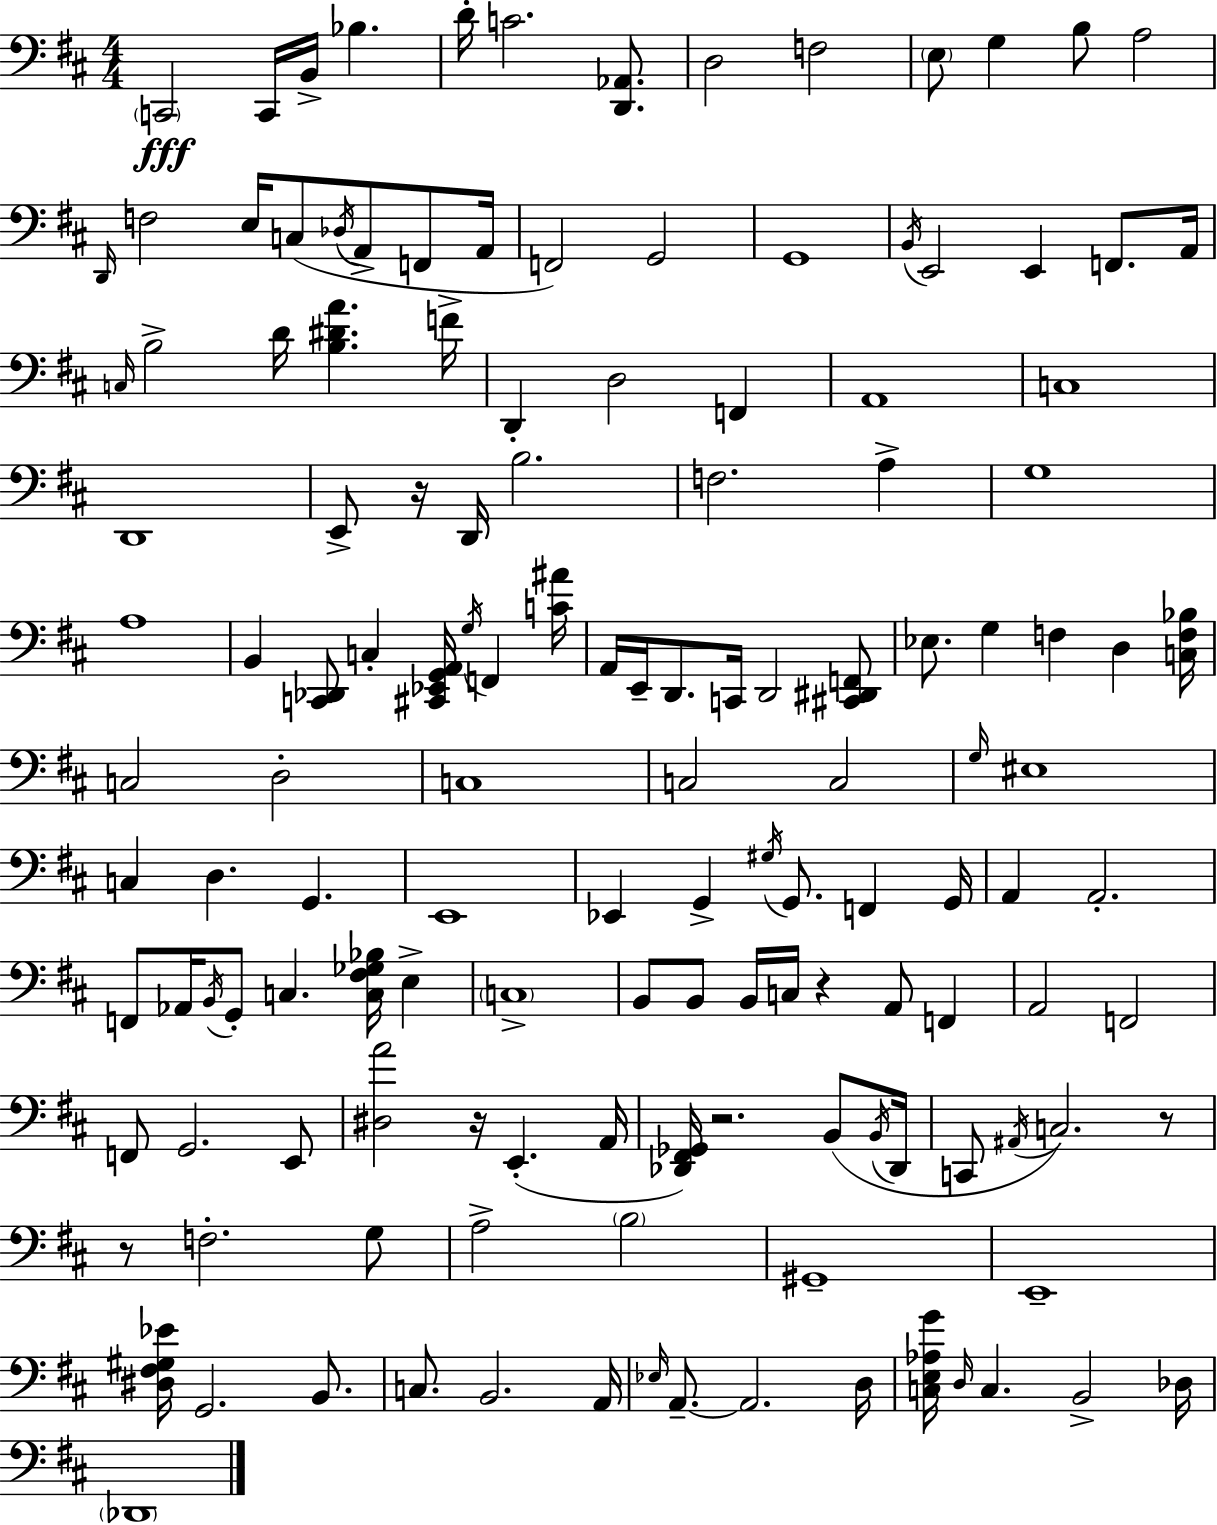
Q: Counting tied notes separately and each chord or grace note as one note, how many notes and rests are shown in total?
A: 141